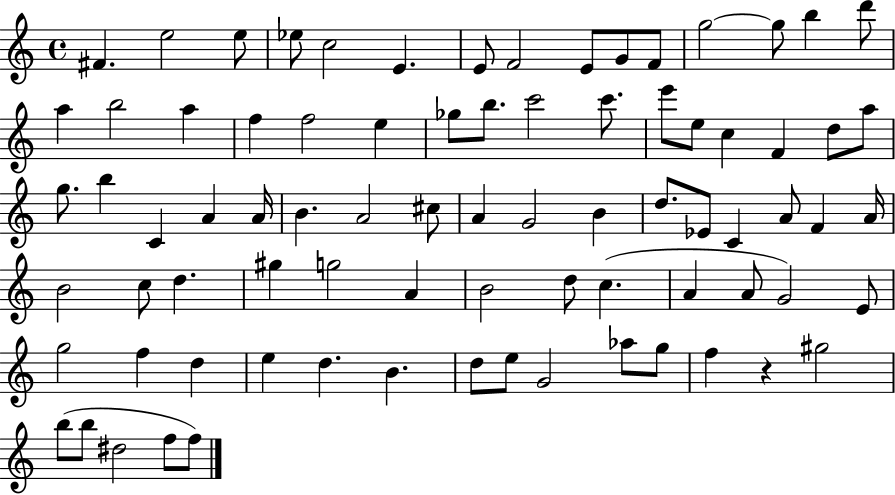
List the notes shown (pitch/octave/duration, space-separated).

F#4/q. E5/h E5/e Eb5/e C5/h E4/q. E4/e F4/h E4/e G4/e F4/e G5/h G5/e B5/q D6/e A5/q B5/h A5/q F5/q F5/h E5/q Gb5/e B5/e. C6/h C6/e. E6/e E5/e C5/q F4/q D5/e A5/e G5/e. B5/q C4/q A4/q A4/s B4/q. A4/h C#5/e A4/q G4/h B4/q D5/e. Eb4/e C4/q A4/e F4/q A4/s B4/h C5/e D5/q. G#5/q G5/h A4/q B4/h D5/e C5/q. A4/q A4/e G4/h E4/e G5/h F5/q D5/q E5/q D5/q. B4/q. D5/e E5/e G4/h Ab5/e G5/e F5/q R/q G#5/h B5/e B5/e D#5/h F5/e F5/e